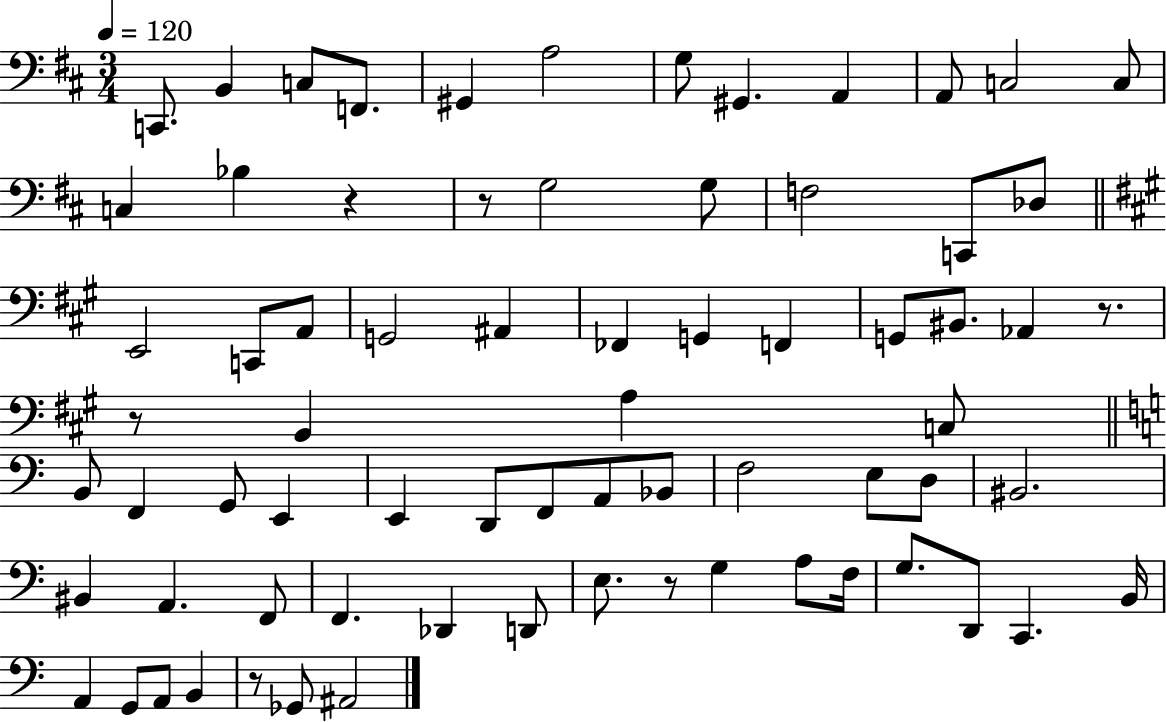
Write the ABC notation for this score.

X:1
T:
M:3/4
L:1/8
Q:1/4=120
K:D clef=bass
=C,,3/2 B,,2 =C, =F,,3/2 | ^G,,2 A,4 | G, ^G,,3 A,,2 | A,, =C,4 =C, |
=C,2 _B,2 z2 | z G,4 G, | =F,4 =C,, _D, ||
K:A clef=bass
E,,4 =C,, A,, | =G,,4 ^A,,2 | _F,,2 =G,,2 =F,,2 | =G,, ^B,,3/2 _A,,2 z3/2 |
z B,,2 A,2 =C, ||
K:Am clef=bass
B,, F,,2 G,, E,,2 | E,,2 D,, F,, A,, _B,, | F,4 E, D, | ^B,,6 |
^B,,2 A,,3 F,, | F,,3 _D,,2 =D,, | E,3/2 z G,2 A, F,/2 | G,3/2 D,, C,,3 B,,/2 |
A,,2 G,, A,, B,,2 | z _G,, ^A,,4 |]